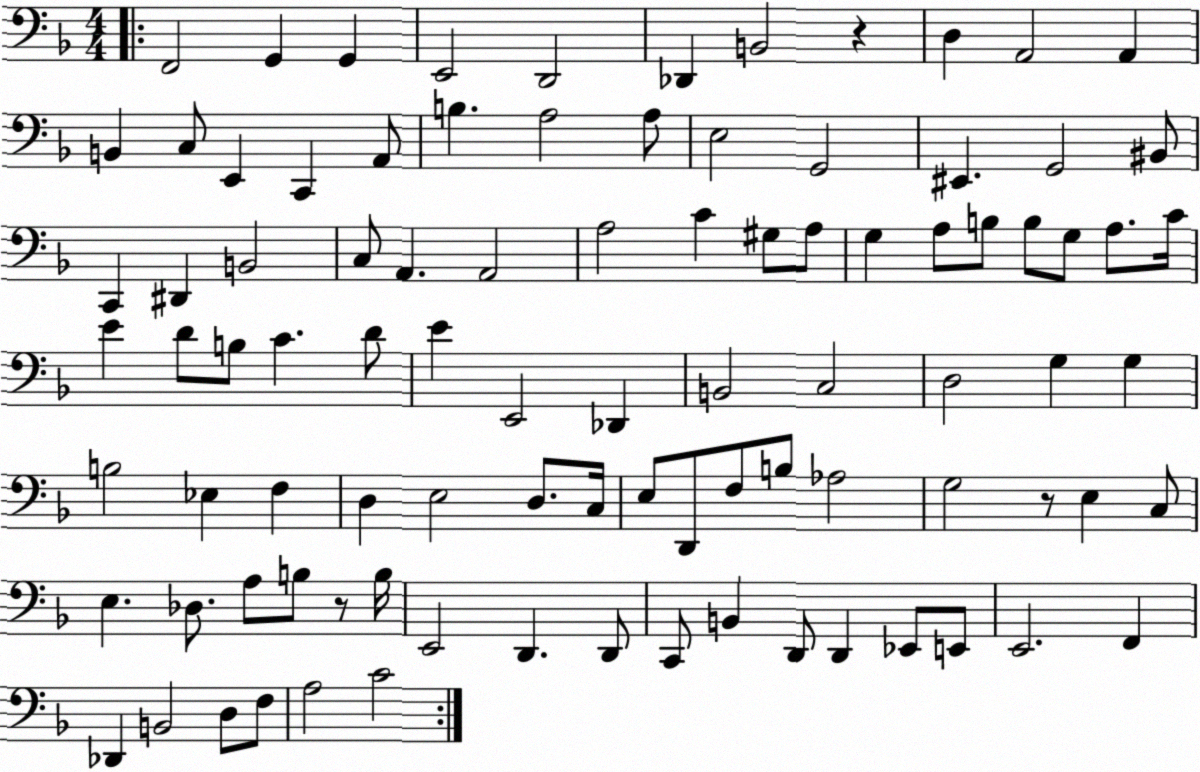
X:1
T:
M:4/4
L:1/8
K:F clef=bass
|: F,,4 G,,2 G,,2 | E,,4 D,,4 | _D,,2 =B,,4 z2 | D,2 A,,4 A,,2 |
=B,,2 C, E,,2 C,,2 A,, | =B,3 A,4 A, | E,4 G,,4 | ^E,,3 G,,4 ^B,, |
C,,2 ^D,,2 =B,,4 | C, A,,3 A,,4 | A,4 C2 ^G, A, | G,2 A, =B, =B, G, A,3/2 C/2 |
E2 D =B, C3 D | E2 E,,4 _D,,2 | =B,,4 C,4 | D,4 G,2 G,2 |
=B,4 _E,2 F,2 | D,2 E,4 D,3/2 C,/2 | E, D,, F, =B, _A,4 | G,4 z E,2 C, |
E,3 _D,3/2 A, =B, z =B,/2 | E,,4 D,,3 D,, | C,, =B,,2 D,, D,,2 _E,, =E,, | E,,6 F,,2 |
_D,,2 =B,,4 =D, F, | A,4 C4 :|